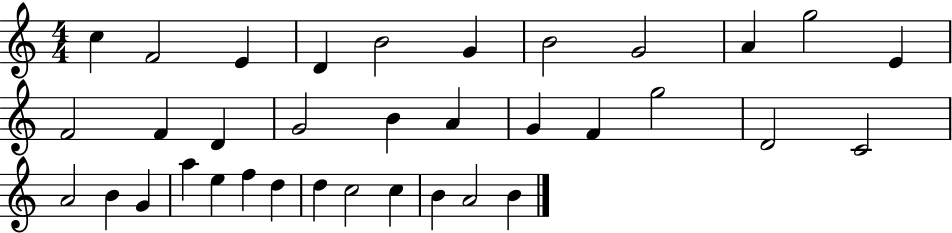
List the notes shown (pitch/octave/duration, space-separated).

C5/q F4/h E4/q D4/q B4/h G4/q B4/h G4/h A4/q G5/h E4/q F4/h F4/q D4/q G4/h B4/q A4/q G4/q F4/q G5/h D4/h C4/h A4/h B4/q G4/q A5/q E5/q F5/q D5/q D5/q C5/h C5/q B4/q A4/h B4/q